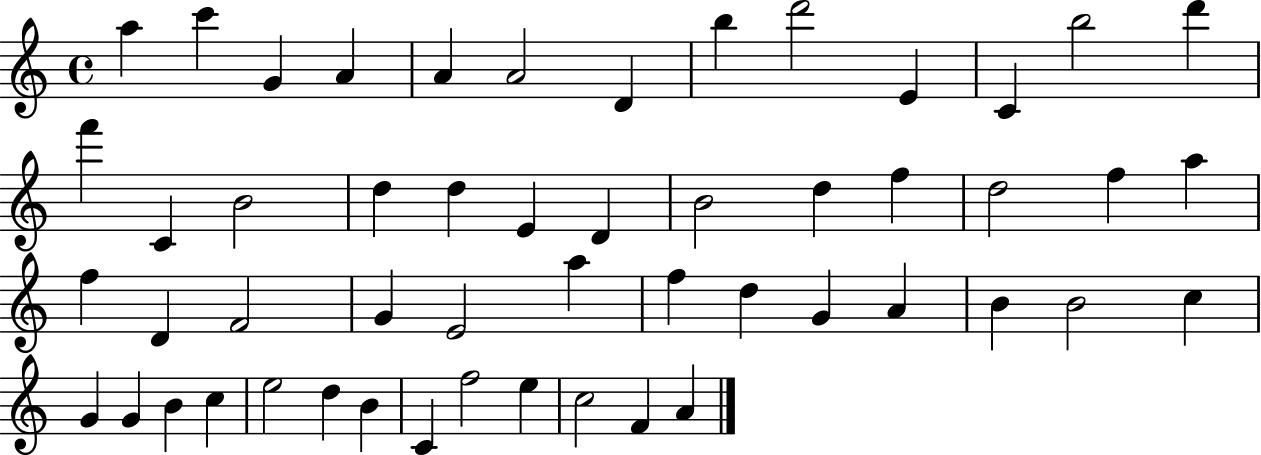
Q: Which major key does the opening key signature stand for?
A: C major